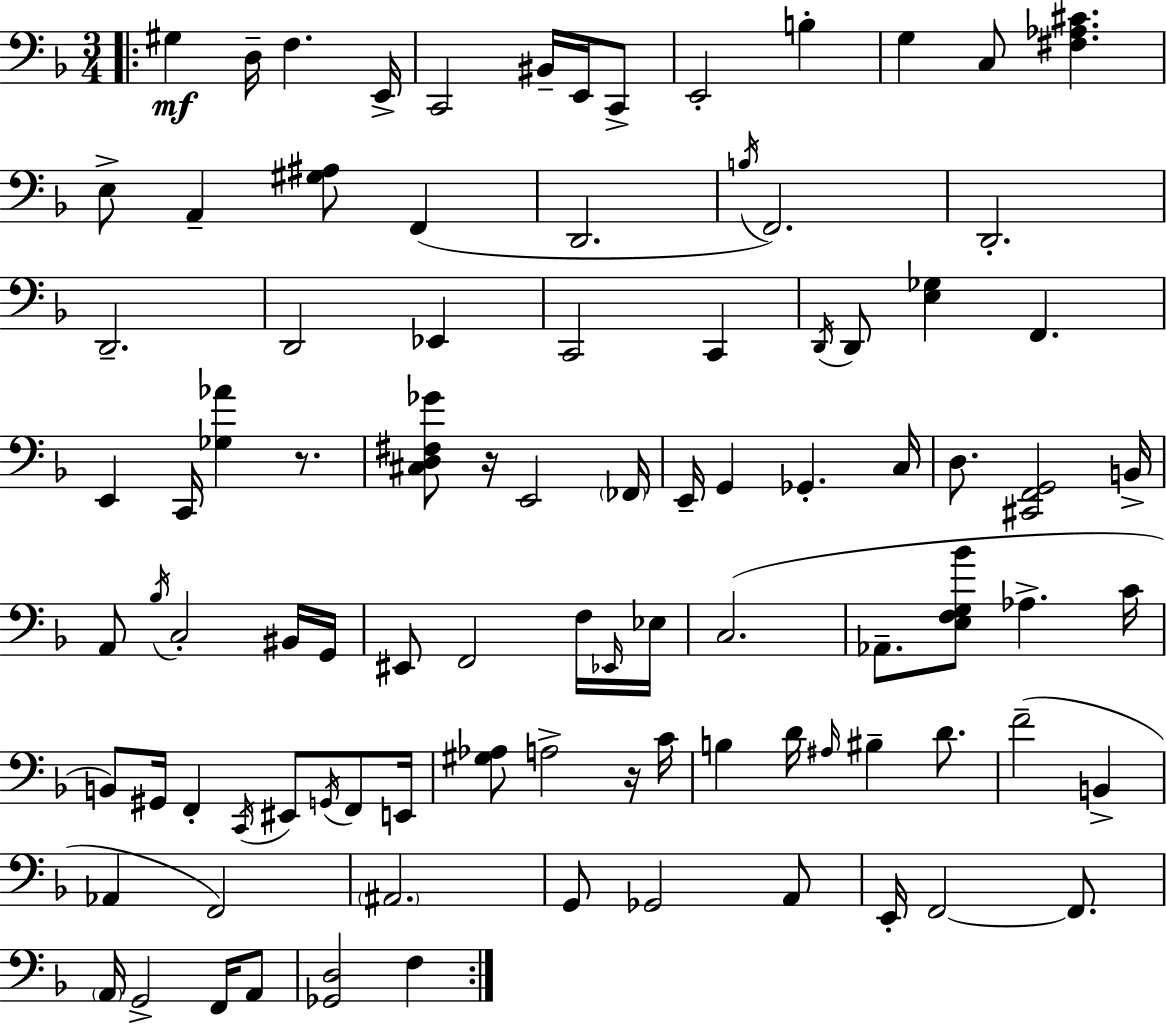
X:1
T:
M:3/4
L:1/8
K:F clef=bass
|: !mf!^G,2 !tenuto!D,/2 F,3 !accent!E,,/2 | C,,4 !tenuto!^B,,/2 E,,/2 !accent!C,, | .E,,4 .=B,2 | G,2 C, [^F,_A,^C]3 |
!accent!E, !tenuto!A,,2 [^G,^A,] (F,,2 | D,,6 | {/=B,/2} F,,6) | .D,,6 |
!tenuto!D,,6 | D,,4 _E,,2 | C,,4 C,,2 | {/D,,/2} D,, [E,_G,]2 F,,3 |
E,,2 C,,/2 [_G,_A]2 z3/2 | [^C,D,^F,_G] z/2 E,,4 _F,,/2 | !tenuto!E,,/2 G,,2 ._G,,3 C,/2 | D,3/2 [^C,,F,,G,,]4 !accent!=B,,/2 |
A,, {/B,/2} .C,4 ^B,,/2 G,,/2 | ^E,, F,,4 F,/2 {_E,,/2} _E,/2 | (C,6 | !tenuto!_A,,3/2 [E,F,G,B] !accent!_A,3 C/2 |
=B,,) ^G,,/2 .F,,2 {/C,,/2} ^E,, {/=G,,/2} F,, =E,,/2 | [^G,_A,] !accent!=A,4 z/2 C/2 | =B,2 D/2 {^A,/2} !tenuto!^B,2 D3/2 | (!tenuto!F4 !accent!=B,,2 |
_A,,2 F,,4) | ^A,,6 | G,, _G,,4 A,, | .E,,/2 F,,4- F,,3/2 |
A,,/2 !accent!G,,4 F,,/2 A,, | [_G,,D,]4 F,2 :|